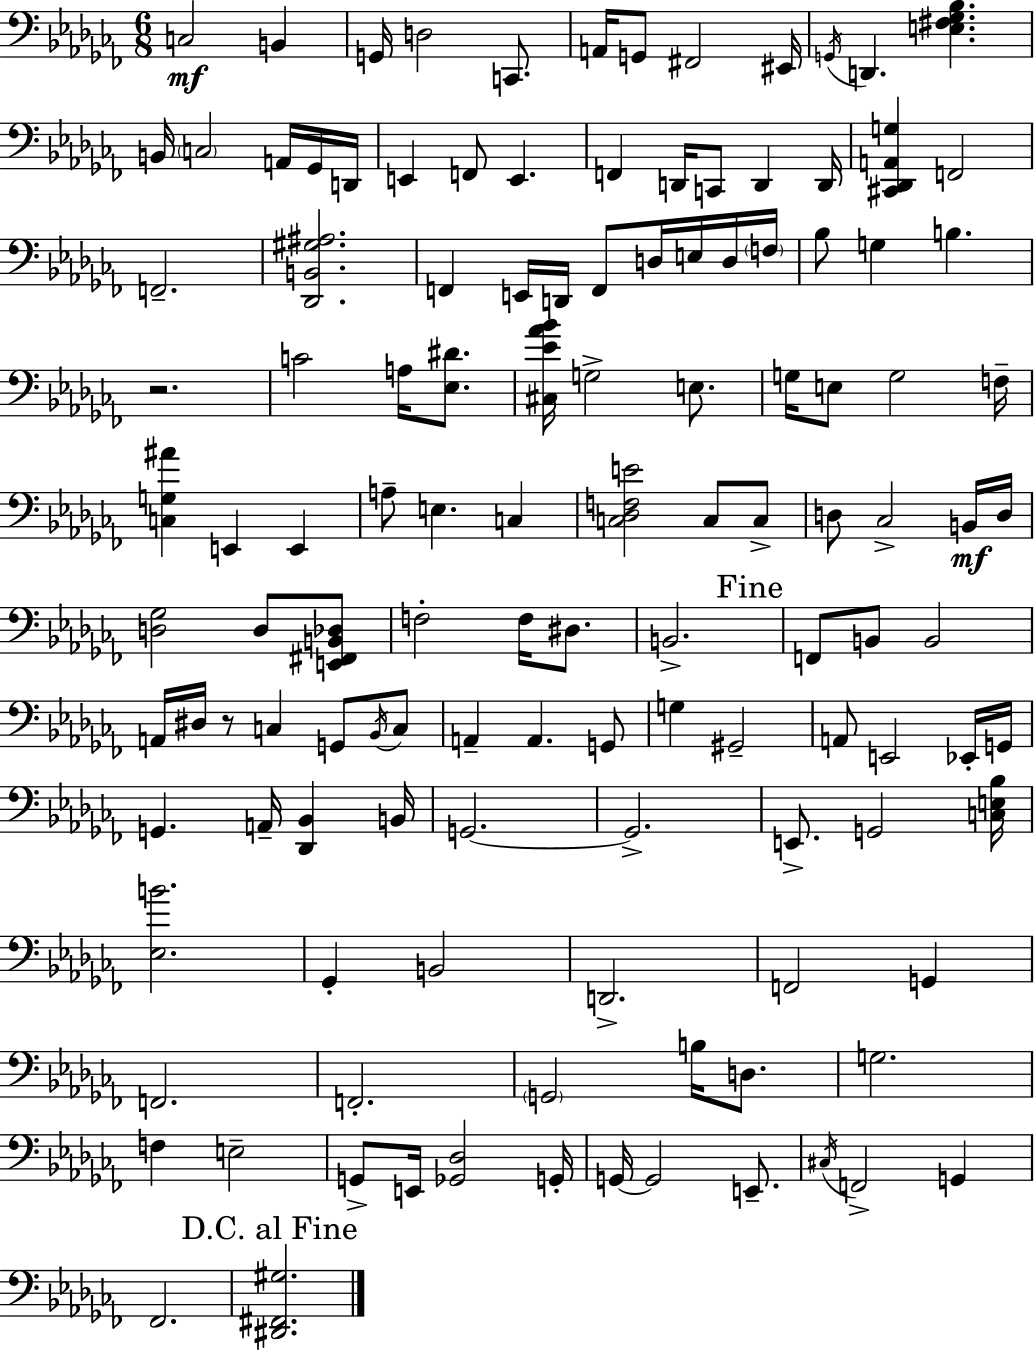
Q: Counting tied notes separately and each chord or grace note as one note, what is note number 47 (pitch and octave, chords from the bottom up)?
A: G3